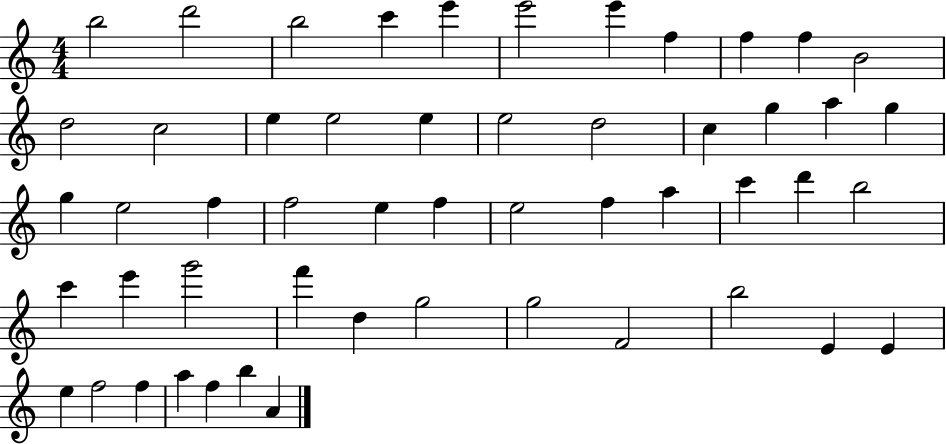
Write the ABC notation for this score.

X:1
T:
M:4/4
L:1/8
K:C
b4 d'4 | b4 c'2 e'2 | e'4 e'2 f2 | f2 f2 B4 |
d4 c4 | e2 e4 e2 | e4 d4 | c2 g2 a2 g2 |
g2 e4 f2 | f4 e2 f2 | e4 f2 a2 | c'2 d'2 b4 |
c'2 e'2 g'4 | f'2 d2 g4 | g4 F4 | b4 E2 E2 |
e2 f4 f2 | a2 f2 b2 A2 |]